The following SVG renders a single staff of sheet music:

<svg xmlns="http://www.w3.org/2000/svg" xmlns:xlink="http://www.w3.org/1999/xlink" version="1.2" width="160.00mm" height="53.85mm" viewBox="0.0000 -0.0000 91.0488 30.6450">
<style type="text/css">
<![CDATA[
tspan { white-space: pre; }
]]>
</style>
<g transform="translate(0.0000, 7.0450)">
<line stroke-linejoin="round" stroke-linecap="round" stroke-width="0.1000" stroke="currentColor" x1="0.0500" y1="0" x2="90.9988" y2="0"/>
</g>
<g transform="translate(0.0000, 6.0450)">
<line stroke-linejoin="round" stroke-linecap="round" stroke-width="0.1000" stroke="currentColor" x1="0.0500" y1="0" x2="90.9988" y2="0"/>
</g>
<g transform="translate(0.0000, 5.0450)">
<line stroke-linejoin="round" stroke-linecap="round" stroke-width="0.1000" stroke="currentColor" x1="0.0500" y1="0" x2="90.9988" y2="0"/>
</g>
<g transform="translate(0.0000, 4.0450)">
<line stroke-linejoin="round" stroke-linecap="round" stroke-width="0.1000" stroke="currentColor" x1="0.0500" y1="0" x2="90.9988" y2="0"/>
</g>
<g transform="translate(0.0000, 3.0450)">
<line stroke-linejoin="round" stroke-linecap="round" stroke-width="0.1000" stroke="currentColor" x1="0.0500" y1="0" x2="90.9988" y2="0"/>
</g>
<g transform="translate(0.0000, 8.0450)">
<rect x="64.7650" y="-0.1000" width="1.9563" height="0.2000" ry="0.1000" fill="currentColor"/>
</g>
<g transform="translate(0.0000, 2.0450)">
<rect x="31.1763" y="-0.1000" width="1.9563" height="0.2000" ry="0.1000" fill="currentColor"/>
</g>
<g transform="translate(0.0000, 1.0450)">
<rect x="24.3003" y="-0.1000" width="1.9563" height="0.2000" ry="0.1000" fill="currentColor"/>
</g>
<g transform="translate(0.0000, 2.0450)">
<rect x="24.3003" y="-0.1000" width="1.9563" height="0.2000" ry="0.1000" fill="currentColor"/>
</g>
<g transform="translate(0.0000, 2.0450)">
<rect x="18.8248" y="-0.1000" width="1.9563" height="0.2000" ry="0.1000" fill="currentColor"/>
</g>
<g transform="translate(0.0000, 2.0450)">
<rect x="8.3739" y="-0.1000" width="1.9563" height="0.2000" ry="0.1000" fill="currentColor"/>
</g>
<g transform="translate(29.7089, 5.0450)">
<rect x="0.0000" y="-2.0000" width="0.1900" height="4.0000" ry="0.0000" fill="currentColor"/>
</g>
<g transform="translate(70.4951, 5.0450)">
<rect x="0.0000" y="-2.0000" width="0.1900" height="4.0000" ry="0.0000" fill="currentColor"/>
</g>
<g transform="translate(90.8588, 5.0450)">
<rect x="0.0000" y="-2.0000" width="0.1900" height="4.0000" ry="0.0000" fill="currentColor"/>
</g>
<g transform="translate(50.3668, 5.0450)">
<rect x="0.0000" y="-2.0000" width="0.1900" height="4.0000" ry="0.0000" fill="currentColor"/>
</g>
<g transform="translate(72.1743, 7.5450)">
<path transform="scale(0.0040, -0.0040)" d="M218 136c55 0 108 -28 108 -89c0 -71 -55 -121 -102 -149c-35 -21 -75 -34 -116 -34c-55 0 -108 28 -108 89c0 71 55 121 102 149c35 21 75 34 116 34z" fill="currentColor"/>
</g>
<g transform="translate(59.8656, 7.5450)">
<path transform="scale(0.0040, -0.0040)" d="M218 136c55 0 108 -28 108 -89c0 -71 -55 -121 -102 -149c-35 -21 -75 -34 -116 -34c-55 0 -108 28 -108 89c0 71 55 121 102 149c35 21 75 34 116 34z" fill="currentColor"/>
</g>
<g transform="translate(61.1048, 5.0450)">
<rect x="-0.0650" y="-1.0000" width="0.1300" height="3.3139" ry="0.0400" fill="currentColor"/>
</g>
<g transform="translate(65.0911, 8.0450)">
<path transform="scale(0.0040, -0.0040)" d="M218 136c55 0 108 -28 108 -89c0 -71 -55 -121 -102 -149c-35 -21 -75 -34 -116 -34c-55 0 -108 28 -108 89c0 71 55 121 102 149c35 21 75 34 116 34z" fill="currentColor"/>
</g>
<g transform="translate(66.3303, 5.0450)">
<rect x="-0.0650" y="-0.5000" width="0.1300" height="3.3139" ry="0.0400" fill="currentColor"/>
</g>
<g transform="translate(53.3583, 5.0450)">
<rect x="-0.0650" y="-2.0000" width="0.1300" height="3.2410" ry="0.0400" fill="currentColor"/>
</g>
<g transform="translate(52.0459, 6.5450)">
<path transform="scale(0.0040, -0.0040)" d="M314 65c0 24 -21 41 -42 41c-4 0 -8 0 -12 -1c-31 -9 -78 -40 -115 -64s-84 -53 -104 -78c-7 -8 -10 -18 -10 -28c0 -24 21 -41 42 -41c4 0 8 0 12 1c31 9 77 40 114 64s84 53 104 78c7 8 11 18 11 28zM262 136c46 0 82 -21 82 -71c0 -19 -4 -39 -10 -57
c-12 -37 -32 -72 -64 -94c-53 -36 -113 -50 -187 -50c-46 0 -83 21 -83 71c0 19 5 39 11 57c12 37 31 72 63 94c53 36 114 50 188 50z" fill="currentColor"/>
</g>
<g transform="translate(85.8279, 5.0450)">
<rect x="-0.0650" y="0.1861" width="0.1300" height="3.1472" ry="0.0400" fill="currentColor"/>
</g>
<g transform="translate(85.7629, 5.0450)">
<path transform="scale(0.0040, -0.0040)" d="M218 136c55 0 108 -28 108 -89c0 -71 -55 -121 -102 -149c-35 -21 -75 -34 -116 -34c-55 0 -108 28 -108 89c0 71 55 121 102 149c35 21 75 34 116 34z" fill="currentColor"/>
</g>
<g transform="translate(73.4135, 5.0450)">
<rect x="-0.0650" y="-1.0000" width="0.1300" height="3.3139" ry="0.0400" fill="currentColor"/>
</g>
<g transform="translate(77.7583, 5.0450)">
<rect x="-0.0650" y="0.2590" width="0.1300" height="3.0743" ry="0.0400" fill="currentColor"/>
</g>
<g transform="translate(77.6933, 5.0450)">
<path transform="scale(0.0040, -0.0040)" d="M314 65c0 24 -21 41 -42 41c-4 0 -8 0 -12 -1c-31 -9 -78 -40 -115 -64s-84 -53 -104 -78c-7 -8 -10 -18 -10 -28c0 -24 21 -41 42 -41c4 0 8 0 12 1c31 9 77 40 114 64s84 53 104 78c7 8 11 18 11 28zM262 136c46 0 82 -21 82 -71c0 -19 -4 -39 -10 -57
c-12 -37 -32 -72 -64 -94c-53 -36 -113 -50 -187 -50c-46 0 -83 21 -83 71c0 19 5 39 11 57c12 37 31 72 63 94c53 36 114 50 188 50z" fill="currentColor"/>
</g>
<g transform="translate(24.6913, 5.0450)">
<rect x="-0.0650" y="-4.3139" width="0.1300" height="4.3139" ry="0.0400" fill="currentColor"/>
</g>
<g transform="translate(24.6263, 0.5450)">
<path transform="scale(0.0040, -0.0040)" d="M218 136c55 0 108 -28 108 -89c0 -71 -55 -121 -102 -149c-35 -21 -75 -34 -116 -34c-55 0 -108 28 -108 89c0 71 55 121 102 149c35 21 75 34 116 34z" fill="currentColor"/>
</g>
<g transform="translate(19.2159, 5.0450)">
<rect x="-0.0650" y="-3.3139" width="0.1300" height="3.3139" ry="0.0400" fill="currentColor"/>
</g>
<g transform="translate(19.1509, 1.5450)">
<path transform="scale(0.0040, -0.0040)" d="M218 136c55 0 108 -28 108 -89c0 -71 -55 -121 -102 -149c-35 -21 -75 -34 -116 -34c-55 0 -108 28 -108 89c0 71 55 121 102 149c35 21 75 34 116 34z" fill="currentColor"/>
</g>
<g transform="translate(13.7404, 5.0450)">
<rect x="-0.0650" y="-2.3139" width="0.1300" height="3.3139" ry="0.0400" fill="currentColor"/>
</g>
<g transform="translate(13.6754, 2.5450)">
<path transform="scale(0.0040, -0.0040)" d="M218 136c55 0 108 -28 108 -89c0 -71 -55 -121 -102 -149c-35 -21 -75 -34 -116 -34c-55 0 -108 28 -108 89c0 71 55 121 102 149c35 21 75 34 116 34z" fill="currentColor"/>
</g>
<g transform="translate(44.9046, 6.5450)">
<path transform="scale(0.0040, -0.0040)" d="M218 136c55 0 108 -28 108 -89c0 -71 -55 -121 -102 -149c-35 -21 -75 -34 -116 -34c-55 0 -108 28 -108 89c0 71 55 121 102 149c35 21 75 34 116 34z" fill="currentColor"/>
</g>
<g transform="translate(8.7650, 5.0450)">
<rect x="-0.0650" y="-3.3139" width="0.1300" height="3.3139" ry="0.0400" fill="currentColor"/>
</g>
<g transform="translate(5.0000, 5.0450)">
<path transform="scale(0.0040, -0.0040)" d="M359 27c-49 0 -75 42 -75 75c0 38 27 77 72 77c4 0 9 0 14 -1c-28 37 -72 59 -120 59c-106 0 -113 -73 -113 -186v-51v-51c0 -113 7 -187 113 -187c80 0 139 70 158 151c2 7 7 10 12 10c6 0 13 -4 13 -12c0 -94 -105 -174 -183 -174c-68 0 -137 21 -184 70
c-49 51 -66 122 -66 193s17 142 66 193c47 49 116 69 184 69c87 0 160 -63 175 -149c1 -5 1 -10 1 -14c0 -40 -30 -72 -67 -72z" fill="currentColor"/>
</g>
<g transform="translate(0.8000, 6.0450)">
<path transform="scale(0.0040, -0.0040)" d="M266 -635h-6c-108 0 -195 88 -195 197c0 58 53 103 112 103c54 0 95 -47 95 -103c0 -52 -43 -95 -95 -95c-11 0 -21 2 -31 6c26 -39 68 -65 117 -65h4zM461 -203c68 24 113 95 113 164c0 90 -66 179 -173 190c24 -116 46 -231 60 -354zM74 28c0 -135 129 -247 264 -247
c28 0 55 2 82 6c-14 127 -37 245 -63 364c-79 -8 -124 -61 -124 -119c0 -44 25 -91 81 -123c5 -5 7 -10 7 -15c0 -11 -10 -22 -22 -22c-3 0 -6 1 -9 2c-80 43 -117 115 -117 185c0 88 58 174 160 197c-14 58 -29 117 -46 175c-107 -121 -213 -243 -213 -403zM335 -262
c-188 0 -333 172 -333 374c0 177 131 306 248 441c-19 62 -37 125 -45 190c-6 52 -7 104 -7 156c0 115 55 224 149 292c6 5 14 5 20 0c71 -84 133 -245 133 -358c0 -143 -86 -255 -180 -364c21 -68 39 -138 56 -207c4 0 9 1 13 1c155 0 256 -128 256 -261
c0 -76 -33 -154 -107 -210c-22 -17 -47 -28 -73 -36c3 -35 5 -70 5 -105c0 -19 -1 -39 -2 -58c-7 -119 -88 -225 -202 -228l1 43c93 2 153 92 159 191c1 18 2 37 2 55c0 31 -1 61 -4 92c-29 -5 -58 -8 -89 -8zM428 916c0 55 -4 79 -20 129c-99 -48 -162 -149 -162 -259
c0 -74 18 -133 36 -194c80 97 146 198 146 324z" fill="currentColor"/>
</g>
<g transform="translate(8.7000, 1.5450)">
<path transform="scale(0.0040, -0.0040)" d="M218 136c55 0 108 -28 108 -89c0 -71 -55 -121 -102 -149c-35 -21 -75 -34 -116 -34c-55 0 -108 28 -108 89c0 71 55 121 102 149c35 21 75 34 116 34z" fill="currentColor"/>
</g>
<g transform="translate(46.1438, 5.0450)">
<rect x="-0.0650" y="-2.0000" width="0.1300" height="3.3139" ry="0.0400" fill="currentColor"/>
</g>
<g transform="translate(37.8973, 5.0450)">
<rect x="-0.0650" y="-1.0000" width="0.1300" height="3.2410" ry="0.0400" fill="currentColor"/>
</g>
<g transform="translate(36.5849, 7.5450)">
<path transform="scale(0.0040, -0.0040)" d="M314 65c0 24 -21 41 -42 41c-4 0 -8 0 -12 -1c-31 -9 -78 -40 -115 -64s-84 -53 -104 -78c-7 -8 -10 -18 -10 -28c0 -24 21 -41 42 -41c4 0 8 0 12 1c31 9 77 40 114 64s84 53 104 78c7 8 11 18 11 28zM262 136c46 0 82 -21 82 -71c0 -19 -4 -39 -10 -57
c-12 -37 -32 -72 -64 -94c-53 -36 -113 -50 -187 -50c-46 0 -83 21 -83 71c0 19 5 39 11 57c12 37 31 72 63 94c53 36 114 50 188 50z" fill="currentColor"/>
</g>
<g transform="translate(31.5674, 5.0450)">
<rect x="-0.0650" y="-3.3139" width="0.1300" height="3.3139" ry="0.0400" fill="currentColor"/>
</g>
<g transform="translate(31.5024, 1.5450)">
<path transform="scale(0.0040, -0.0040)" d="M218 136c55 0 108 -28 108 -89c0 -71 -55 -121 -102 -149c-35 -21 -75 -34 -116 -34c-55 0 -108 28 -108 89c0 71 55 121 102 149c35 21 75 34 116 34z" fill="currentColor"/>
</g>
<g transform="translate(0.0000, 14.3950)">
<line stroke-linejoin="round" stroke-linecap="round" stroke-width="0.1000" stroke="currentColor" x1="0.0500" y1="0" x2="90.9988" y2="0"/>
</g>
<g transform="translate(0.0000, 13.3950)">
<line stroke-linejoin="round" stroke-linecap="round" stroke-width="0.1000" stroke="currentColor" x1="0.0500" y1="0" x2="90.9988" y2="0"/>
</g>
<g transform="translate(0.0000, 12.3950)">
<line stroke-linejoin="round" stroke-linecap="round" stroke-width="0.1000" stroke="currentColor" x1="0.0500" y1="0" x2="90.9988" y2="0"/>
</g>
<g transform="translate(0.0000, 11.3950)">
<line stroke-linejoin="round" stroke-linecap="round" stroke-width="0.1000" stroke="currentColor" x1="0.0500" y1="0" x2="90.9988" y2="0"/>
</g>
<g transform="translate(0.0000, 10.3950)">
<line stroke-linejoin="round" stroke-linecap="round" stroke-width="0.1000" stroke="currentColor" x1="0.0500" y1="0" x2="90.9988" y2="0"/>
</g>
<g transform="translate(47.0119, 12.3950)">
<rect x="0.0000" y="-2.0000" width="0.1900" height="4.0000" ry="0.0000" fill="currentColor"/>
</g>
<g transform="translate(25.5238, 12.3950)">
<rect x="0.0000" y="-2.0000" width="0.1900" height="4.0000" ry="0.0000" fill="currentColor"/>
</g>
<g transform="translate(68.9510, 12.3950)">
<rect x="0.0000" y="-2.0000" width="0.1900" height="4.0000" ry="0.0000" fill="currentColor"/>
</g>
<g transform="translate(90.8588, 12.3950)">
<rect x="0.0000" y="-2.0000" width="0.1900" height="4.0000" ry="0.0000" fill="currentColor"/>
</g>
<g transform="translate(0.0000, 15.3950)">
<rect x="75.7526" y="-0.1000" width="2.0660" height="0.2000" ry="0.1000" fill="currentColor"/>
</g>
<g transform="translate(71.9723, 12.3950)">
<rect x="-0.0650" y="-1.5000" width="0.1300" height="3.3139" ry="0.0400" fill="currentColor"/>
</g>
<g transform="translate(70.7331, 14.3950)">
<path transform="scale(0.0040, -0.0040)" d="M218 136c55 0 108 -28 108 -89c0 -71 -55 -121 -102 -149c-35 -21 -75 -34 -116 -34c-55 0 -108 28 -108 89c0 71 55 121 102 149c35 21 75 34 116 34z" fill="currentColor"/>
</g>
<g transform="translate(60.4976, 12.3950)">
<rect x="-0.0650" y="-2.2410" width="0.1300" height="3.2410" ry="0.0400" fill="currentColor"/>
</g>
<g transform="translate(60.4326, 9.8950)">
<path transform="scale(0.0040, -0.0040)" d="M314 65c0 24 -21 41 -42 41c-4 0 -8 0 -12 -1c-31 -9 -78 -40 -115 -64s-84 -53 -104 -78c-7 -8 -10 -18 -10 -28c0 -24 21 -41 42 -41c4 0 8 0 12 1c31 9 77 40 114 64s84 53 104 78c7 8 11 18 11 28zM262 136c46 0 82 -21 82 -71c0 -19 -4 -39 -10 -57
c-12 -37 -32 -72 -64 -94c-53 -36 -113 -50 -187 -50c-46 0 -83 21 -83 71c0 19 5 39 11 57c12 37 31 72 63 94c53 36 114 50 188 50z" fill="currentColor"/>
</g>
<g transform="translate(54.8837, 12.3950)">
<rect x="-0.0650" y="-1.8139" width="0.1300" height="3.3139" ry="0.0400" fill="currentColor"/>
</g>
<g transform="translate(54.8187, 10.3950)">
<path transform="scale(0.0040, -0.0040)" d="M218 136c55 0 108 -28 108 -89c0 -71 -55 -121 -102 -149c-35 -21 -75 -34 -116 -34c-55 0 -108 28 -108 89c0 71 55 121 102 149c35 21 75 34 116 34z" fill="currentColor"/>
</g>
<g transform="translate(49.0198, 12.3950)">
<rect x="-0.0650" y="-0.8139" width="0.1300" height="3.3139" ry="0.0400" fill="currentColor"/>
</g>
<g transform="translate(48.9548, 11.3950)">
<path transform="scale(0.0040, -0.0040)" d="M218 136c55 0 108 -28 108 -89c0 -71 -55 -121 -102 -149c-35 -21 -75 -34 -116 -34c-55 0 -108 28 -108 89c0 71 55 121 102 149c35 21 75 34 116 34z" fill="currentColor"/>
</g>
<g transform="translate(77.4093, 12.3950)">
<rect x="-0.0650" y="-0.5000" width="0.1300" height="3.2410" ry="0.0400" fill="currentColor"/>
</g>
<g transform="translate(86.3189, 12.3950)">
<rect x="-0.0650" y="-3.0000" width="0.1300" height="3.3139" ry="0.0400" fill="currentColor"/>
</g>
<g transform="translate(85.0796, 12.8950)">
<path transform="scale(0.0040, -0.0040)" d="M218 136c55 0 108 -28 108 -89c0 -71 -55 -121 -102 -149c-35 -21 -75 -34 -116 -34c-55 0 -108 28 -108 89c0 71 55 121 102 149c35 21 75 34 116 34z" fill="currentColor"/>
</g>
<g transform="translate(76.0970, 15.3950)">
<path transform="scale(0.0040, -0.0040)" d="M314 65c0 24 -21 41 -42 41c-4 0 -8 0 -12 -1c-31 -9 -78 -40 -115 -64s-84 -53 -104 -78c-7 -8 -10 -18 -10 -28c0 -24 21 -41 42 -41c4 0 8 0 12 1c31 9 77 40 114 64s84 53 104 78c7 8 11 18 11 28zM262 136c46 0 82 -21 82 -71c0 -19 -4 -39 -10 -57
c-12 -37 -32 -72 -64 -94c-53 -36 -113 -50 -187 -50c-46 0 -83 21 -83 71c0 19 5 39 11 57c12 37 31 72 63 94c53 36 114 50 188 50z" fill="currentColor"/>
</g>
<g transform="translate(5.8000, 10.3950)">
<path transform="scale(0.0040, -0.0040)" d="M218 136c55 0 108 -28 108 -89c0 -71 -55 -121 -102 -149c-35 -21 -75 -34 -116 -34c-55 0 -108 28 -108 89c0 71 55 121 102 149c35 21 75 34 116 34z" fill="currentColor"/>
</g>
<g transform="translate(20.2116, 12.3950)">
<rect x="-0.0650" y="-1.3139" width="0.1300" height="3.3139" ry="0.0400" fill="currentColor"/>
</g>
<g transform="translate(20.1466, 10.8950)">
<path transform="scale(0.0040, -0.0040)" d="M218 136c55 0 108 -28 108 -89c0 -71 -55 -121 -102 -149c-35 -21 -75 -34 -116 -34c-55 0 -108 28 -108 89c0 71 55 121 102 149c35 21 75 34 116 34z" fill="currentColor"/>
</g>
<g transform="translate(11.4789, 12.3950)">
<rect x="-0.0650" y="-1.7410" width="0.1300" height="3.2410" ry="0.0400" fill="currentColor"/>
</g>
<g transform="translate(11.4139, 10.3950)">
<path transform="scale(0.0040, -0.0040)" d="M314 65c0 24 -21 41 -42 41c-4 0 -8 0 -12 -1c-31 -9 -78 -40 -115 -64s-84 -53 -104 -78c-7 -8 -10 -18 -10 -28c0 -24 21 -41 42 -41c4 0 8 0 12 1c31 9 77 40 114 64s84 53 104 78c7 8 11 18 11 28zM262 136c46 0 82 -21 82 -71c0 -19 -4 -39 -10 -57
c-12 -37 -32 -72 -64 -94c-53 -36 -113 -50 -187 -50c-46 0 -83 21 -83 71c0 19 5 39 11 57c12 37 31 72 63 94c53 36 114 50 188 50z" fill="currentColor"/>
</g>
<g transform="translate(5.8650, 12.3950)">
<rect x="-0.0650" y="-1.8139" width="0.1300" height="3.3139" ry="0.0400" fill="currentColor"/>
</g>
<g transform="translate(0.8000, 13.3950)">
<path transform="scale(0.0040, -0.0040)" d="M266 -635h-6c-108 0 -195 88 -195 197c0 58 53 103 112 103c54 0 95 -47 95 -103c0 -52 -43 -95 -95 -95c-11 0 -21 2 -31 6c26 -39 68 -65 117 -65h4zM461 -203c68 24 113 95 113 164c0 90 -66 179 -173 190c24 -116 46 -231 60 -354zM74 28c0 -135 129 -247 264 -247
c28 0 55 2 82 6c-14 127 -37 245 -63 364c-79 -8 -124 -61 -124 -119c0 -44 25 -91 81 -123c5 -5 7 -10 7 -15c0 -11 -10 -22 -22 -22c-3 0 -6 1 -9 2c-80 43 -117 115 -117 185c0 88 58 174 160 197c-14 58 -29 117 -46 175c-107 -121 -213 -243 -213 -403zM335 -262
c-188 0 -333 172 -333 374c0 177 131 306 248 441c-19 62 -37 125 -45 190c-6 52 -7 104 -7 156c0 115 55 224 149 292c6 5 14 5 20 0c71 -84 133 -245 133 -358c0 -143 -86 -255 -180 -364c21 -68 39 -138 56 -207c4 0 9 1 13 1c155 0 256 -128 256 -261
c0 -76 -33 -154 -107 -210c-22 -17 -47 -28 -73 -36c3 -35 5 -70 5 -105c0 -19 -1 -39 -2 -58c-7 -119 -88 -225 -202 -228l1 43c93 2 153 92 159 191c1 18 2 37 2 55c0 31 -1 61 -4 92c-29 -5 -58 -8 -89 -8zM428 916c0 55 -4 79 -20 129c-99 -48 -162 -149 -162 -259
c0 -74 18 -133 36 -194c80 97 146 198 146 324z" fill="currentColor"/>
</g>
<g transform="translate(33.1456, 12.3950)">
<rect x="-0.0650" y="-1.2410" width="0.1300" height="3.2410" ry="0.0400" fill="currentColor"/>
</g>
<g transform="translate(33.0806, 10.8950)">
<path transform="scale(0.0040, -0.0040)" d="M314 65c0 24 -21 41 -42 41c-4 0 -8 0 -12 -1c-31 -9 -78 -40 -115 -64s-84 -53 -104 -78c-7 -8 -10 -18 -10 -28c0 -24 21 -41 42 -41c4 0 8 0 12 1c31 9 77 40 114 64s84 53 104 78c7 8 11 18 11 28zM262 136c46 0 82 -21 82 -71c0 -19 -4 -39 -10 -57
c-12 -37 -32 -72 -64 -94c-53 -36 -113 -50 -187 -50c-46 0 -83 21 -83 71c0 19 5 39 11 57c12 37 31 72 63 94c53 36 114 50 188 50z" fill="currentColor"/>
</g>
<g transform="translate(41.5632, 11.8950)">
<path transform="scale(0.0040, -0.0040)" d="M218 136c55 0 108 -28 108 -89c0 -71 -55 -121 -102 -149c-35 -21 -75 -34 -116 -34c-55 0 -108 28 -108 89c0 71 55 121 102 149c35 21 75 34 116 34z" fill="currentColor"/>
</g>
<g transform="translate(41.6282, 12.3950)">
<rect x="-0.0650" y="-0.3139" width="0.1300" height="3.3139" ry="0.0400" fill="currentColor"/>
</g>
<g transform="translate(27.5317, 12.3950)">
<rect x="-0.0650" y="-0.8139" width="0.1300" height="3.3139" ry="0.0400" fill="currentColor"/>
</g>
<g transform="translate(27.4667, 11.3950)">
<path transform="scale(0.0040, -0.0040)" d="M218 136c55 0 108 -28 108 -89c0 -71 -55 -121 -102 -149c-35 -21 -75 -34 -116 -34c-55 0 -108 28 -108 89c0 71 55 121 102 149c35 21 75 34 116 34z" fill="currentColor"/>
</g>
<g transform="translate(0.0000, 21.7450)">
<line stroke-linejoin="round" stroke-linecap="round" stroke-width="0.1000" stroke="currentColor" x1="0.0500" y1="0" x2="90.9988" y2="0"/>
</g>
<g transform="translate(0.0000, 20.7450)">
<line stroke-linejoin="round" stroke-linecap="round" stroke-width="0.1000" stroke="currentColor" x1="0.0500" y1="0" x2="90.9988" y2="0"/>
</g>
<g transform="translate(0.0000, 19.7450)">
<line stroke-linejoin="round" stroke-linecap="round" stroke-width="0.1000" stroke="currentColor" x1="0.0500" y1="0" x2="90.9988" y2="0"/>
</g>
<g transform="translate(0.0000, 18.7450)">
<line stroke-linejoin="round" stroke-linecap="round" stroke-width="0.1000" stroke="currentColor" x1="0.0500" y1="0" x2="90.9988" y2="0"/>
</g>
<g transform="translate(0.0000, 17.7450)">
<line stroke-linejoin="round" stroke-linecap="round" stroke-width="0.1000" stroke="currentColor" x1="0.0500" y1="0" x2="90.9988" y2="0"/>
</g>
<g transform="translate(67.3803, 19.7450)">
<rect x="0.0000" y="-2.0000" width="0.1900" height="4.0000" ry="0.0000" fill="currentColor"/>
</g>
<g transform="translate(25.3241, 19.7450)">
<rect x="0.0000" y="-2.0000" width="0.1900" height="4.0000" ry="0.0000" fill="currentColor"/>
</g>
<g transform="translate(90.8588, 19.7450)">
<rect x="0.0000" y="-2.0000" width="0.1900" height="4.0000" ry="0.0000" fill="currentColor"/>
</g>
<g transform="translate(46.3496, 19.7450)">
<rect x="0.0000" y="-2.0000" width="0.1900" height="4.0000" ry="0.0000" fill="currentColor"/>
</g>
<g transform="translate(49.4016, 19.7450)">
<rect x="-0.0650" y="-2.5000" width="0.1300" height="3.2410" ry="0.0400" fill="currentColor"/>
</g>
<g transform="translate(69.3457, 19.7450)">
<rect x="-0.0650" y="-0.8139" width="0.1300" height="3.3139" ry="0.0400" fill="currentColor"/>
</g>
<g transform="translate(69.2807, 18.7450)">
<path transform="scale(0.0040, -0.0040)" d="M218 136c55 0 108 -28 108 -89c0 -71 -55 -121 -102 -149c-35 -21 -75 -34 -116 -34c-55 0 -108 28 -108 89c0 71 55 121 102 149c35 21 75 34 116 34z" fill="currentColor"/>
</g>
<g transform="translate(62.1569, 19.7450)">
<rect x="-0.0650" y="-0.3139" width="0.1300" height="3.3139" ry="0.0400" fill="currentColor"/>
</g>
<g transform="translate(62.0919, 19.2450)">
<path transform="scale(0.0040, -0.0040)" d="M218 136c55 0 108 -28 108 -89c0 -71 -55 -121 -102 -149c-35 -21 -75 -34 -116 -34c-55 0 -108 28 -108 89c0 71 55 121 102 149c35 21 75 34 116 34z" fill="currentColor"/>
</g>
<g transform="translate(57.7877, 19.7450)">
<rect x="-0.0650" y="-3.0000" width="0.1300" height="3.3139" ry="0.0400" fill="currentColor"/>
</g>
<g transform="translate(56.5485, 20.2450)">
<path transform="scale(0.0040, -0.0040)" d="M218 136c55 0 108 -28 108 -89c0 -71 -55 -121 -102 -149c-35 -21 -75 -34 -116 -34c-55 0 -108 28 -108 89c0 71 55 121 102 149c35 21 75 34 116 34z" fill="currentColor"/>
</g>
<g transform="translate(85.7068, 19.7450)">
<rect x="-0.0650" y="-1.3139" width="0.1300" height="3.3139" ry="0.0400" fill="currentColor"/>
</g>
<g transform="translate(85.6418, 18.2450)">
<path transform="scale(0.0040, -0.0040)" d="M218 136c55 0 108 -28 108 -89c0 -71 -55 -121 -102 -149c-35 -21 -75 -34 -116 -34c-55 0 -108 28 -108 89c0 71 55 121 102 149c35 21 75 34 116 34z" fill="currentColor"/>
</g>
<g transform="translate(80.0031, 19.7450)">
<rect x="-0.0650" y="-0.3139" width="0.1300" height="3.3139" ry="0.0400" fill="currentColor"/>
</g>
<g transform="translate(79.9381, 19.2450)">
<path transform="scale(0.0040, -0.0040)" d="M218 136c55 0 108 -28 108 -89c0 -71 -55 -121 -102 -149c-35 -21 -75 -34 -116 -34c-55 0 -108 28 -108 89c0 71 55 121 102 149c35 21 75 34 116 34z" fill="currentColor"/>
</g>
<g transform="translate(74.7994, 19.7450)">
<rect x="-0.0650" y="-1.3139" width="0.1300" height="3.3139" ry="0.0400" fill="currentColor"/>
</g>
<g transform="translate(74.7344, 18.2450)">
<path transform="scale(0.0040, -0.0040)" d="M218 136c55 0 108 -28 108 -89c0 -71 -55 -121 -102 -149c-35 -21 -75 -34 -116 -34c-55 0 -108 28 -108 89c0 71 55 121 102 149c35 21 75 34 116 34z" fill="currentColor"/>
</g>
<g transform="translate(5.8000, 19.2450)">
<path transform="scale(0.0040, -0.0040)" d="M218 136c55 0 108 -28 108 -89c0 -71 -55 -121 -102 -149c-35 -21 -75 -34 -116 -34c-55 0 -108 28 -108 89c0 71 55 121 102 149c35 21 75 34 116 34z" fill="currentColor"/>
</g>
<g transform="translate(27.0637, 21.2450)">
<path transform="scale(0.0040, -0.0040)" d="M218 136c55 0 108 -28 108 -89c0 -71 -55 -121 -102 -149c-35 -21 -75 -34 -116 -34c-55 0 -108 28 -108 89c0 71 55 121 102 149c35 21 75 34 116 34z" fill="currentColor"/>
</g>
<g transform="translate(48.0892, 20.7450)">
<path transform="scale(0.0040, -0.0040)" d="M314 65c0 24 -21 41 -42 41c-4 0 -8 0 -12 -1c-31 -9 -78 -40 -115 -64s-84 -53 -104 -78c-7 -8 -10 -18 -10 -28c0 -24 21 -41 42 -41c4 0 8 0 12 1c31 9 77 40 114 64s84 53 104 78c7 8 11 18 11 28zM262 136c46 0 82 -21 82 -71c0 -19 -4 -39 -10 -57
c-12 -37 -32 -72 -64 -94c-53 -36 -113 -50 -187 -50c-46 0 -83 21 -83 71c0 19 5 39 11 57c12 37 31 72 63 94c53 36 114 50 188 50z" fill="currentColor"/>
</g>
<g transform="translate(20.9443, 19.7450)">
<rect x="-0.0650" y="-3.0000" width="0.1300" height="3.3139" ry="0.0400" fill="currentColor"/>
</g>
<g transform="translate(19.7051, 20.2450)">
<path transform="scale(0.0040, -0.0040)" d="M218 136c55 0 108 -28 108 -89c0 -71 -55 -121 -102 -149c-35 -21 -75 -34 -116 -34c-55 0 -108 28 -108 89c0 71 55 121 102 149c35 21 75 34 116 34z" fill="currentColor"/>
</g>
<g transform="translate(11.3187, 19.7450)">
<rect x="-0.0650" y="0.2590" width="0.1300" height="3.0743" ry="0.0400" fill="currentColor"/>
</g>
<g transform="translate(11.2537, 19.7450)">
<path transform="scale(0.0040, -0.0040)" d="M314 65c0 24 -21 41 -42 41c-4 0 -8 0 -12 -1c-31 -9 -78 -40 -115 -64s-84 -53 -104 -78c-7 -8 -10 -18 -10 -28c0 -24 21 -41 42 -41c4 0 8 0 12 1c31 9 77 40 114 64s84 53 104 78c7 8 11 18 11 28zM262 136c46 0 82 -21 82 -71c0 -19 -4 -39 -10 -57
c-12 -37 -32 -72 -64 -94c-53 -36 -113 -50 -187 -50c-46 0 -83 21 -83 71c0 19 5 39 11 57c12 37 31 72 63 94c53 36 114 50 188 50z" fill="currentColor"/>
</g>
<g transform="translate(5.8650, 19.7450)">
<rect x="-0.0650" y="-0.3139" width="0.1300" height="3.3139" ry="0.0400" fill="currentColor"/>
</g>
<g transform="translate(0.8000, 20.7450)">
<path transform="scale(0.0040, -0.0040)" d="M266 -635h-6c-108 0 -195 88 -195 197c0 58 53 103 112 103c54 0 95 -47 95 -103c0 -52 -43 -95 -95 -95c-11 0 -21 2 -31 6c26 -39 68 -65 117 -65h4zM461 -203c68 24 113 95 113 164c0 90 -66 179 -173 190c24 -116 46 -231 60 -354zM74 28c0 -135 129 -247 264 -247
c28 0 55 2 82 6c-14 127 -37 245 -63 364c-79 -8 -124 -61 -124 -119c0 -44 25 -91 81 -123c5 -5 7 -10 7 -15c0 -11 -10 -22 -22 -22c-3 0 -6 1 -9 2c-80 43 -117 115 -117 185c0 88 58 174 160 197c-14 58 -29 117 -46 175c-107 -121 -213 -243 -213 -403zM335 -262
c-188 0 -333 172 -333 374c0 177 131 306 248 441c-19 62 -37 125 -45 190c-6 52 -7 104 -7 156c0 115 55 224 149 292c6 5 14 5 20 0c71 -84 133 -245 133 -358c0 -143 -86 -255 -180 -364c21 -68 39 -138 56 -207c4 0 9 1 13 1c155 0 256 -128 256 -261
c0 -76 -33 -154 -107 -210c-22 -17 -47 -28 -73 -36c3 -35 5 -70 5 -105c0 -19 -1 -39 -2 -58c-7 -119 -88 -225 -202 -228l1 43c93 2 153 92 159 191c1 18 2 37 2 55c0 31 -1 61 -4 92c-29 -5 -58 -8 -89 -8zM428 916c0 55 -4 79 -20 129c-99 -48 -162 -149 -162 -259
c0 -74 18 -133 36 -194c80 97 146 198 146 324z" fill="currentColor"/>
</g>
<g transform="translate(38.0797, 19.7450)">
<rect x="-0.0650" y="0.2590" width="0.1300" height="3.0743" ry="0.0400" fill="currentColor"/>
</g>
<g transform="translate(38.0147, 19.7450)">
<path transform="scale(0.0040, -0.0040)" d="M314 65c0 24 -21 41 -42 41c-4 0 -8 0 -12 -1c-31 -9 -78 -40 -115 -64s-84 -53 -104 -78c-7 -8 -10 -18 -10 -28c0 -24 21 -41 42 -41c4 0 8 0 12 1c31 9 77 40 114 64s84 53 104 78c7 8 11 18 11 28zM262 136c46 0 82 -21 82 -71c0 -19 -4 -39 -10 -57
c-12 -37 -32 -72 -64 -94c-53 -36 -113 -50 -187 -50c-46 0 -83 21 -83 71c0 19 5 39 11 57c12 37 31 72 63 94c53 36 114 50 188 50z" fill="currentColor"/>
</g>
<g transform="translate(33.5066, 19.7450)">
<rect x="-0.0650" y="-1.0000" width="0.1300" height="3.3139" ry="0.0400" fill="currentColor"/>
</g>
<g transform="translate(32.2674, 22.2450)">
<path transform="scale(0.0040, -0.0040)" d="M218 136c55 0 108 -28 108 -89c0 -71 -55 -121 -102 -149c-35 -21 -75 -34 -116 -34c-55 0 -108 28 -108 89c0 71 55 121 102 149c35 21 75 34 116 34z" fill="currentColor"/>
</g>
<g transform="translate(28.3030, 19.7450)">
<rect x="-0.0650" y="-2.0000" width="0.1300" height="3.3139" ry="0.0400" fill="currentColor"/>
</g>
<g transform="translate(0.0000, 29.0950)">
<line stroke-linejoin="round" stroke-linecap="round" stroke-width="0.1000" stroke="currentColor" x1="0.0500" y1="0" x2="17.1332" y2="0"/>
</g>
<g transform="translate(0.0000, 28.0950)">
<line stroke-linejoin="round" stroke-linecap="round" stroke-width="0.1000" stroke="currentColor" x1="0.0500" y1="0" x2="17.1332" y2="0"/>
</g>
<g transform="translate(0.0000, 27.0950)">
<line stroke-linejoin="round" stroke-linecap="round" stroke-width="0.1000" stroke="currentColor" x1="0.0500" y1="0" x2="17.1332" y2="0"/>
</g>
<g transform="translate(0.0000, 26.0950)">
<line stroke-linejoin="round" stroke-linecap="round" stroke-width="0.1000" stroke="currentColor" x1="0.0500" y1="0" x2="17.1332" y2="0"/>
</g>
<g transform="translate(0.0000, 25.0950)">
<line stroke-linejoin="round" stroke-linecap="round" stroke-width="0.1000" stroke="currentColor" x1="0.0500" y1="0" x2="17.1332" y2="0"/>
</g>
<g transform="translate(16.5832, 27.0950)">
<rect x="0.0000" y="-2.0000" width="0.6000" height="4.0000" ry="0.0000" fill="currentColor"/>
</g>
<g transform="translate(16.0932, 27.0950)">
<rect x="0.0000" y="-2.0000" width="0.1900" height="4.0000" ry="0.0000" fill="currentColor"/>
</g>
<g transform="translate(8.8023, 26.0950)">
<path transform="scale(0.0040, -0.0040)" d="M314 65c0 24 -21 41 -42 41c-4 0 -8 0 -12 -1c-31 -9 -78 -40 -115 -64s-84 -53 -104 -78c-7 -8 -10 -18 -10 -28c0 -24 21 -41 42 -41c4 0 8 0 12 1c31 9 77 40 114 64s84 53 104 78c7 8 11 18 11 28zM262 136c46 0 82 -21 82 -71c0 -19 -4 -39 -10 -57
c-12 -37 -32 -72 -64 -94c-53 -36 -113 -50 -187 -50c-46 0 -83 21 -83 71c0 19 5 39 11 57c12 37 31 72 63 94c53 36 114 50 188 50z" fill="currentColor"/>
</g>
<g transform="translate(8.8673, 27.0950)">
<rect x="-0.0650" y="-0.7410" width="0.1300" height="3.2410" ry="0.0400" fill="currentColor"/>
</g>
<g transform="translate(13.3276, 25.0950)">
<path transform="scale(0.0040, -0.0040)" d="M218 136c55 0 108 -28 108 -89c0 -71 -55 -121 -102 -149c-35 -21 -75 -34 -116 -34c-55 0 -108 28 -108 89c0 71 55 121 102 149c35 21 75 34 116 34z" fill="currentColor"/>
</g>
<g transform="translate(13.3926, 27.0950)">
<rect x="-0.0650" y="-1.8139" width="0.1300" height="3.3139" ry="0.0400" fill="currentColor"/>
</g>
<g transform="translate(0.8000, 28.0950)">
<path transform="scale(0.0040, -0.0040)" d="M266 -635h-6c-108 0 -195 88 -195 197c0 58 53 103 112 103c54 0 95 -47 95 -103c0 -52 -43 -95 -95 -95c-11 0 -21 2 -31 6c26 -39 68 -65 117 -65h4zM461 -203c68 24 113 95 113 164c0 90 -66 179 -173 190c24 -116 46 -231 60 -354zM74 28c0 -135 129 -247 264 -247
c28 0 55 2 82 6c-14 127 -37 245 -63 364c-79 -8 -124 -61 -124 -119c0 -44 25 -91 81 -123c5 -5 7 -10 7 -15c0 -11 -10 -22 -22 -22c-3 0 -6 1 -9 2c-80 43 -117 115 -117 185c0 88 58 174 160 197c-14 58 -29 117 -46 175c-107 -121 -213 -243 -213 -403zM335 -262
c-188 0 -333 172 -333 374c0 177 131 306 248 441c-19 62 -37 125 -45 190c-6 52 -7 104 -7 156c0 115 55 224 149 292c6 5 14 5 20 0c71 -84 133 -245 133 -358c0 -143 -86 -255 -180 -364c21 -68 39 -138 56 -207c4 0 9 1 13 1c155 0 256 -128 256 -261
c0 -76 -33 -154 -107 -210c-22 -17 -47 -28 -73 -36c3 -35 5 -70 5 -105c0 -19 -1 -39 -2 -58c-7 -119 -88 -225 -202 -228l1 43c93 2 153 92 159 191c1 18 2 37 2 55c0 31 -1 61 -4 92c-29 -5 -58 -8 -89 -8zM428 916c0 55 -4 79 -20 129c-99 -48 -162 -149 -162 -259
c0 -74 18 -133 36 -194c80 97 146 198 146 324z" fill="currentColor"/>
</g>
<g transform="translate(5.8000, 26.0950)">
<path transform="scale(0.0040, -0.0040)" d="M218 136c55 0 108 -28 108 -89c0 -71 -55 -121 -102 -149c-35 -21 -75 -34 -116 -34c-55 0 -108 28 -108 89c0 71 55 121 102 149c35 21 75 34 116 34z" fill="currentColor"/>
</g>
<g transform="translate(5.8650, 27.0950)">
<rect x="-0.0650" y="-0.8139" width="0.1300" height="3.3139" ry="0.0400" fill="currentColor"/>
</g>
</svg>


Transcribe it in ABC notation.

X:1
T:
M:C
L:1/8
K:C
b2 g2 b2 d'2 | b2 D4 F2 | F4 D2 C2 | D2 B4 B2 |
f2 f4 e2 | d2 e4 c2 | d2 f2 g4 | E2 C4 A2 |
c2 B4 A2 | F2 D2 B4 | G4 A2 c2 | d2 e2 c2 e2 |
d2 d4 f2 |]